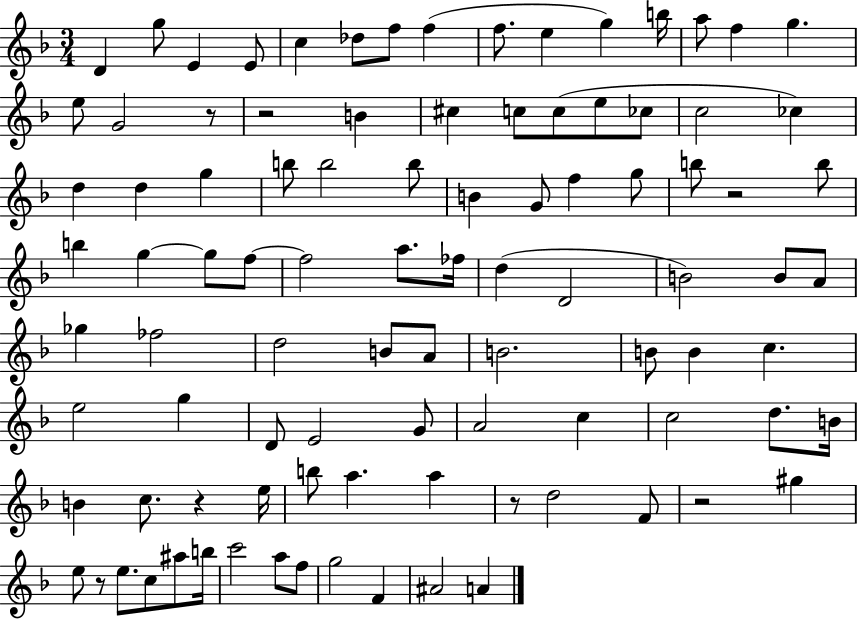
X:1
T:
M:3/4
L:1/8
K:F
D2 g E2 E | c2 _d f (f2 | f3/2 e2 g2) =b/2 | a f2 g3 |
e G4 z | z4 =B2 | ^c2 =c (=c e _c | c4 _c2) |
d2 d2 g2 | =b =b4 =b | =B2 G f2 g | =b z4 =b |
=b2 g2- g f- | f4 a3/2 _f/2 | (d2 D4 | =B4) =B A |
_g2 _f4 | d4 =B A | =B6 | =B =B2 c3 |
e4 g2 | D E4 G | A4 c2 | c4 d3/2 =B/2 |
=B2 c3/2 z2 e/2 | =b a3 a2 | z d4 F | z4 ^g2 |
e z e3/2 c ^a =b/2 | c'4 a f | g4 F2 | ^A4 =A2 |]